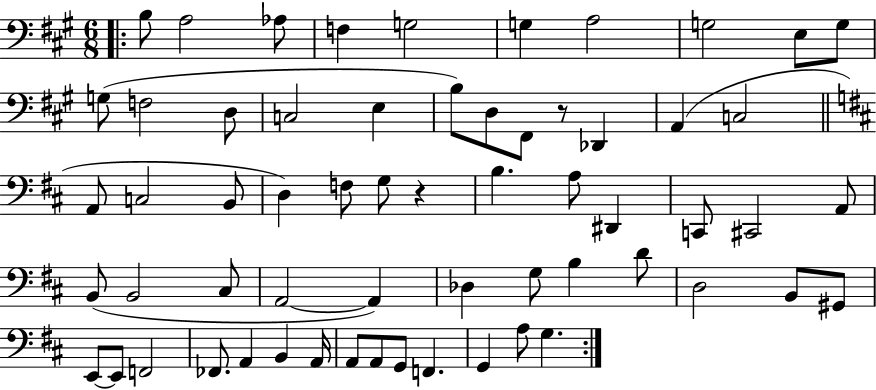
X:1
T:
M:6/8
L:1/8
K:A clef=bass
|: B, A,4 _A, | =F,2 =G,4 | =G,2 A,4 | =G,4 E, =G, |
(=G, =F,4 D, | =C,4 E,2 | B,) D, F,, z _D,,2 | (A,,2 =C,4 ||
K:Bm clef=bass
A,, =C,4 B,, | D,2) =F, G, z2 | B,3 A, ^D,,2 | =C,, ^C,,4 A,, |
(B,, B,,4 C, | A,,4- A,,2) | _D,2 G, B,2 =D | D,4 B,, ^G,, |
E,,- E,, =F,,4 | _F,,3/2 A,,2 B,,2 A,,/2 | A,, A,, G,, =F,,3 | G,,2 A, G,3 :|